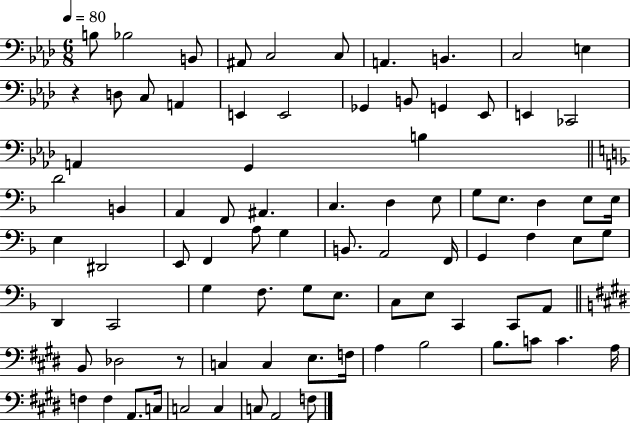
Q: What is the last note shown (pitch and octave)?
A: F3